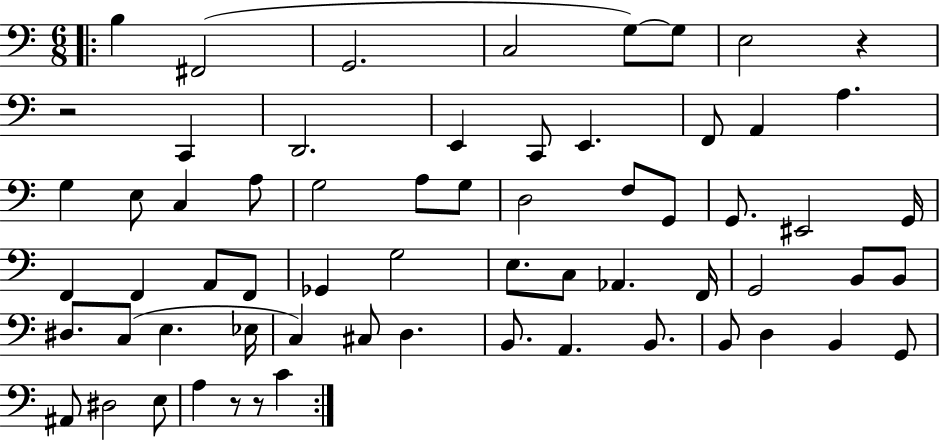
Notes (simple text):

B3/q F#2/h G2/h. C3/h G3/e G3/e E3/h R/q R/h C2/q D2/h. E2/q C2/e E2/q. F2/e A2/q A3/q. G3/q E3/e C3/q A3/e G3/h A3/e G3/e D3/h F3/e G2/e G2/e. E#2/h G2/s F2/q F2/q A2/e F2/e Gb2/q G3/h E3/e. C3/e Ab2/q. F2/s G2/h B2/e B2/e D#3/e. C3/e E3/q. Eb3/s C3/q C#3/e D3/q. B2/e. A2/q. B2/e. B2/e D3/q B2/q G2/e A#2/e D#3/h E3/e A3/q R/e R/e C4/q